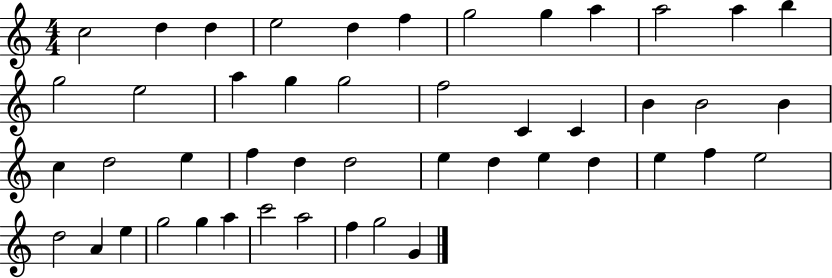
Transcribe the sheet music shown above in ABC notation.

X:1
T:
M:4/4
L:1/8
K:C
c4 d2 d2 | e4 d2 f2 | g4 g2 a2 | a4 a2 b2 |
g4 e4 | a2 g2 g4 | f4 C2 C2 | B2 B4 B2 |
c2 d4 e2 | f2 d2 d4 | e2 d2 e2 d2 | e2 f2 e4 |
d4 A2 e2 | g4 g2 a2 | c'4 a4 | f2 g4 G2 |]